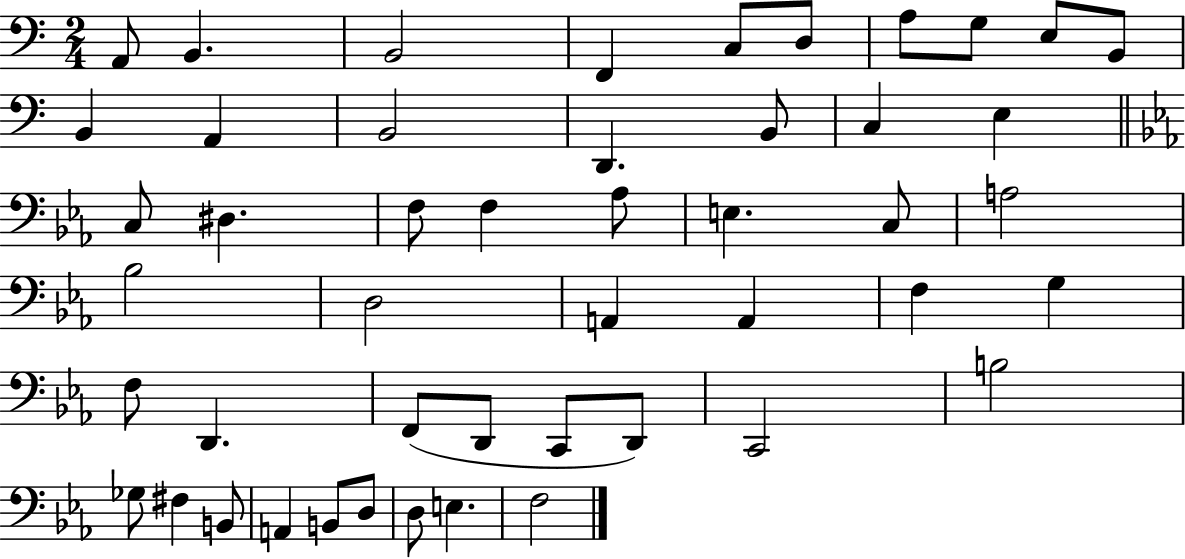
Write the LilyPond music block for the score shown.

{
  \clef bass
  \numericTimeSignature
  \time 2/4
  \key c \major
  a,8 b,4. | b,2 | f,4 c8 d8 | a8 g8 e8 b,8 | \break b,4 a,4 | b,2 | d,4. b,8 | c4 e4 | \break \bar "||" \break \key ees \major c8 dis4. | f8 f4 aes8 | e4. c8 | a2 | \break bes2 | d2 | a,4 a,4 | f4 g4 | \break f8 d,4. | f,8( d,8 c,8 d,8) | c,2 | b2 | \break ges8 fis4 b,8 | a,4 b,8 d8 | d8 e4. | f2 | \break \bar "|."
}